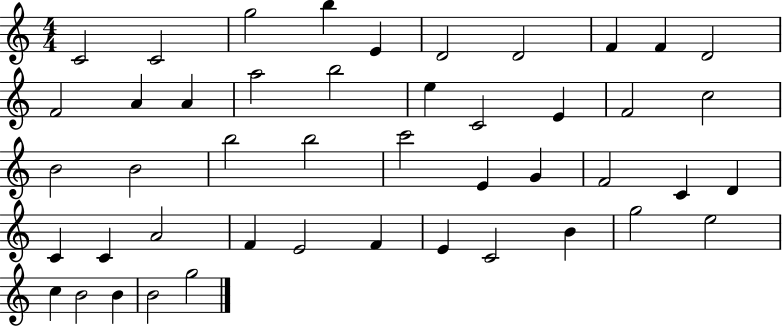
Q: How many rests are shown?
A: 0